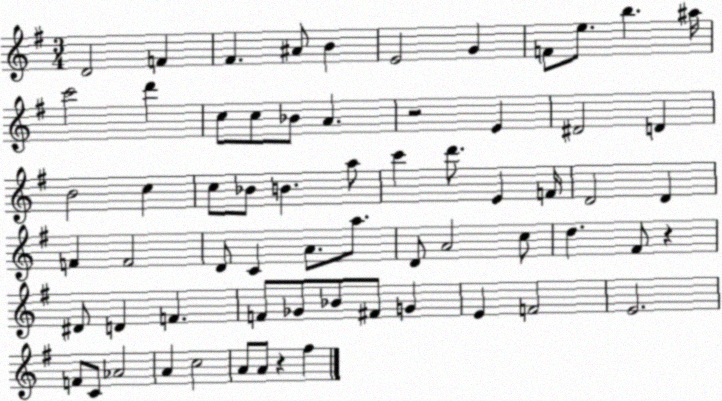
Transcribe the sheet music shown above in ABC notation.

X:1
T:
M:3/4
L:1/8
K:G
D4 =F2 | F3 ^A B2 | E4 G2 | =F e3/2 b3 ^a/2 |
c'4 d'2 | c c _B A3 | z4 E2 | ^D4 =D2 |
B4 c2 | c _B =B3 a | c'2 d'3/2 E2 =F/2 | D4 D2 |
=F2 =F4 | D C2 A3/2 a3/2 | D A4 c | d3 F z2 |
^D =D2 =F3 | =F _G _B ^F =G2 | E2 =F4 | E6 |
=F C _A4 | A2 c4 | A A z2 f2 |]